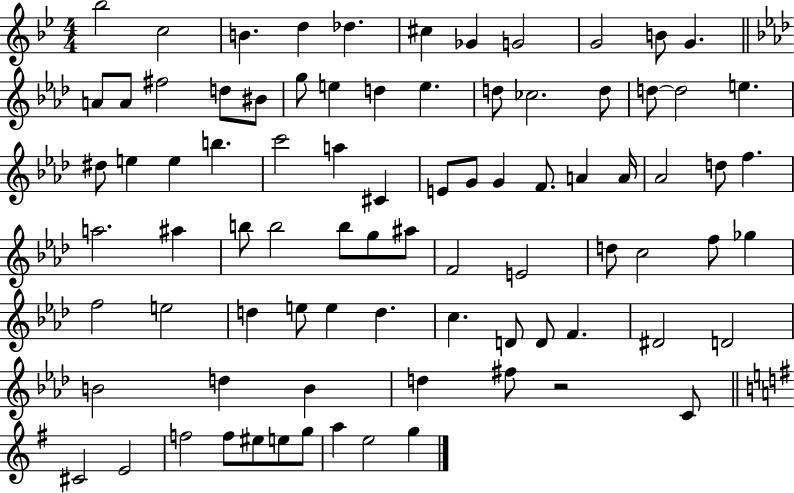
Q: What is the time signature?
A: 4/4